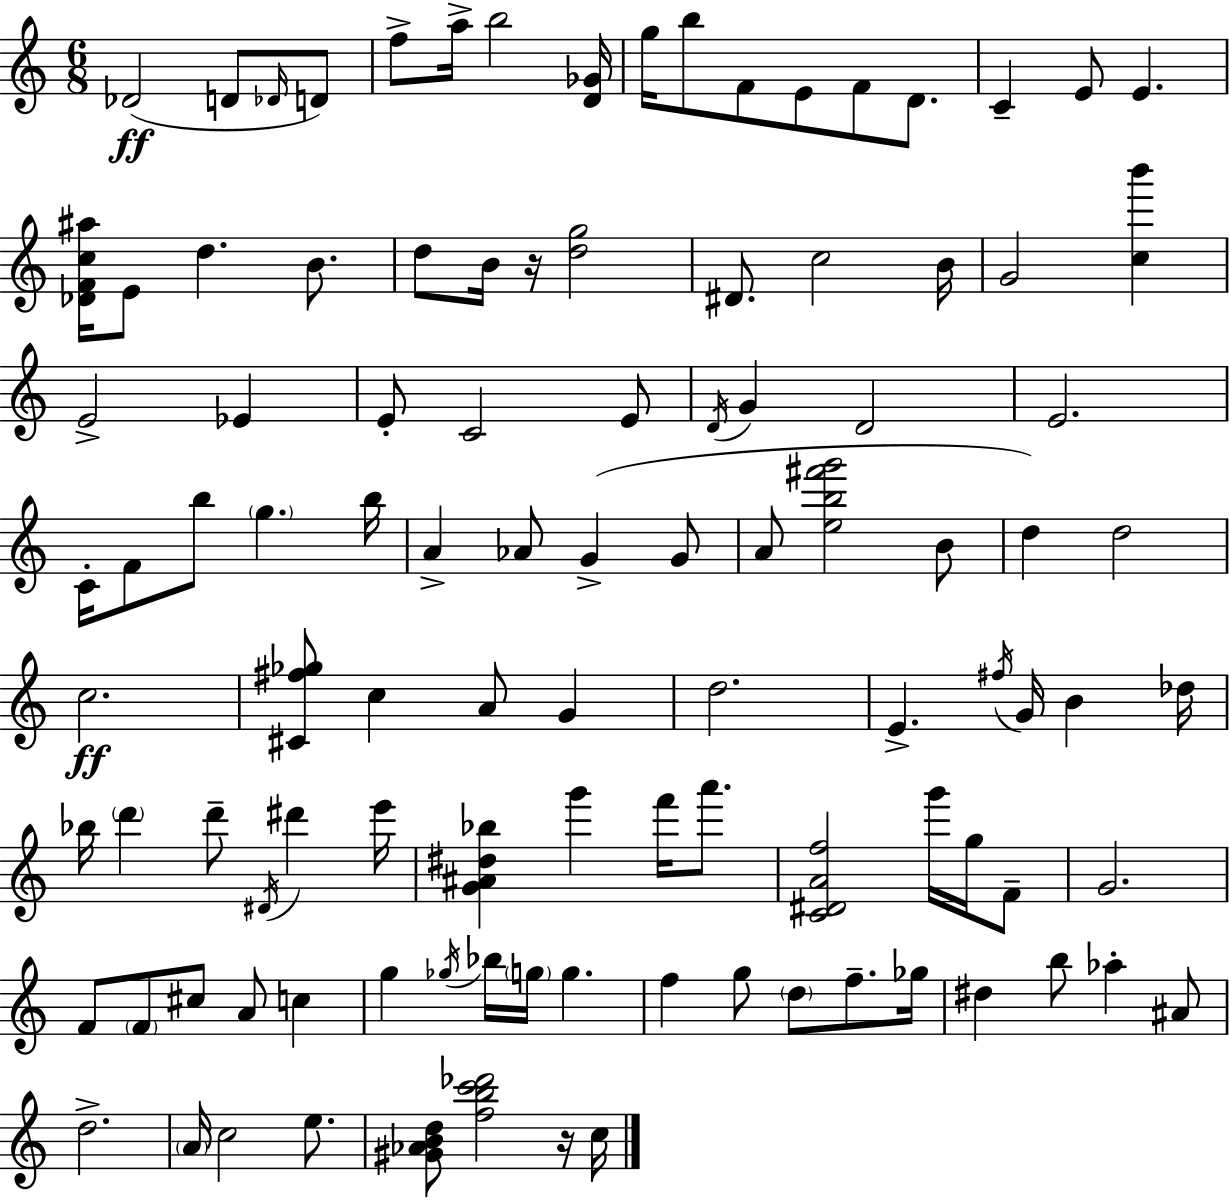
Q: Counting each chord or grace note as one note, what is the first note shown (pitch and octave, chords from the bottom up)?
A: Db4